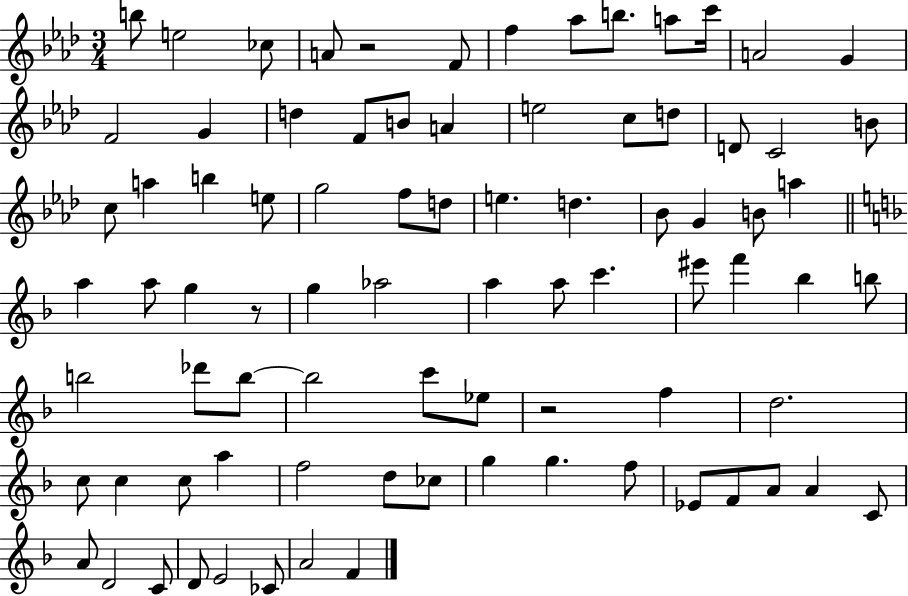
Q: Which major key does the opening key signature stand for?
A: Ab major